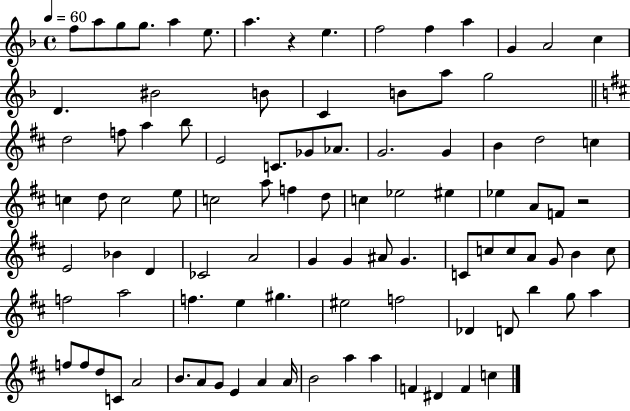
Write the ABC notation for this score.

X:1
T:
M:C
L:1/8
Q:1/4=60
K:F
f a g g3/2 a2 e3/2 | a3 z2 e3 | f4 f2 a2 | G2 A4 c2 |
D3 ^B4 =B | C2 =B a g4 ||
K:D
d4 =f a2 b | E4 =C3/2 _G _A3/2 | G6 G2 | B2 d4 =c2 |
=c2 d =c4 e | =c4 a =f2 d | =c2 _e4 ^e2 | _e2 A =F z4 |
E4 _B2 D2 | _C4 A4 | G2 G2 ^A G3 | =C =c =c A G B2 =c |
=f4 a4 | =f3 e2 ^g3 | ^e4 =f4 | _D2 =D b2 g a2 |
=f =f d =C A4 | B3/2 A G E2 A2 A/2 | B4 a2 a2 | =F2 ^D2 =F2 =c2 |]